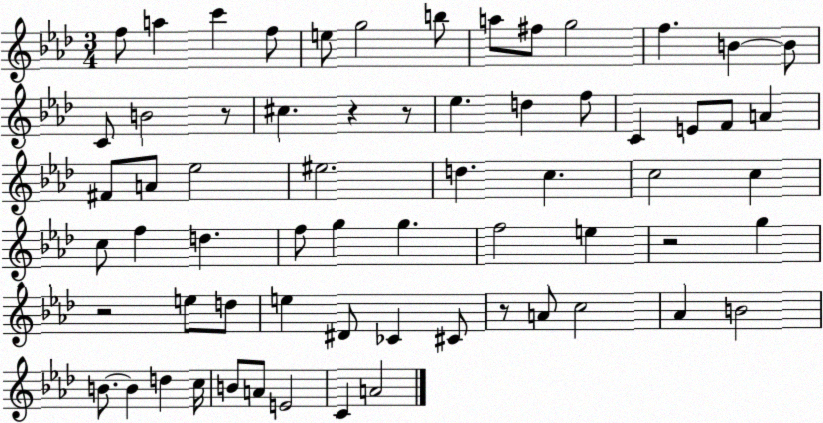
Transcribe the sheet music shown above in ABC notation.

X:1
T:
M:3/4
L:1/8
K:Ab
f =a2 c'2 f | =e g4 =b | =a ^f g4 | f3 =B2- =B |
C =B4 z | ^c3 z2 z | e3 =d2 f | C2 =E F =A2 |
^F =A e4 | ^e6 | =d3 c3 | c4 c2 |
c f2 =d3 | f g2 g3 | f4 =e2 | z4 g2 |
z4 =e =d | =e2 ^D _C2 ^C | z =A c4 | A2 =B4 |
=B3/2- =B2 =d2 c/2 | =B =A =E4 | C2 =A4 |]